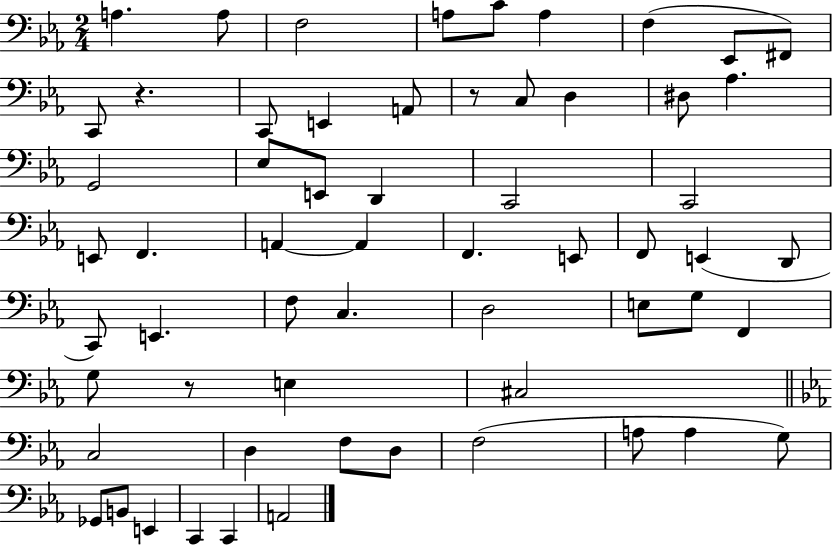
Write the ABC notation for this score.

X:1
T:
M:2/4
L:1/8
K:Eb clef=bass
=A,3 =A, | F,4 | =A, C =A,2 | (F,2 E,, ^F,,) |
C,, z3 | C,, =E,,2 =A,, | z C, D,2 | ^D, A,3 |
G,,4 | E, =E,, D,,2 | C,,4 | C,,4 |
=E,, F,,3 | =A,,2- =A,,2 | F,,3 =E,, | F,, (=E,,2 D,, |
C,,) =E,,3 | F, C,3 | D,4 | =E, G, F,,2 |
G, z =E,2 | ^C,4 ||
K:Eb clef=bass
C,4 | D,2 F, D, | (F,4 | =A, =A,2 G,) |
_G,, =B,, =E,,2 | C,,2 C,,2 | =A,,4 |]